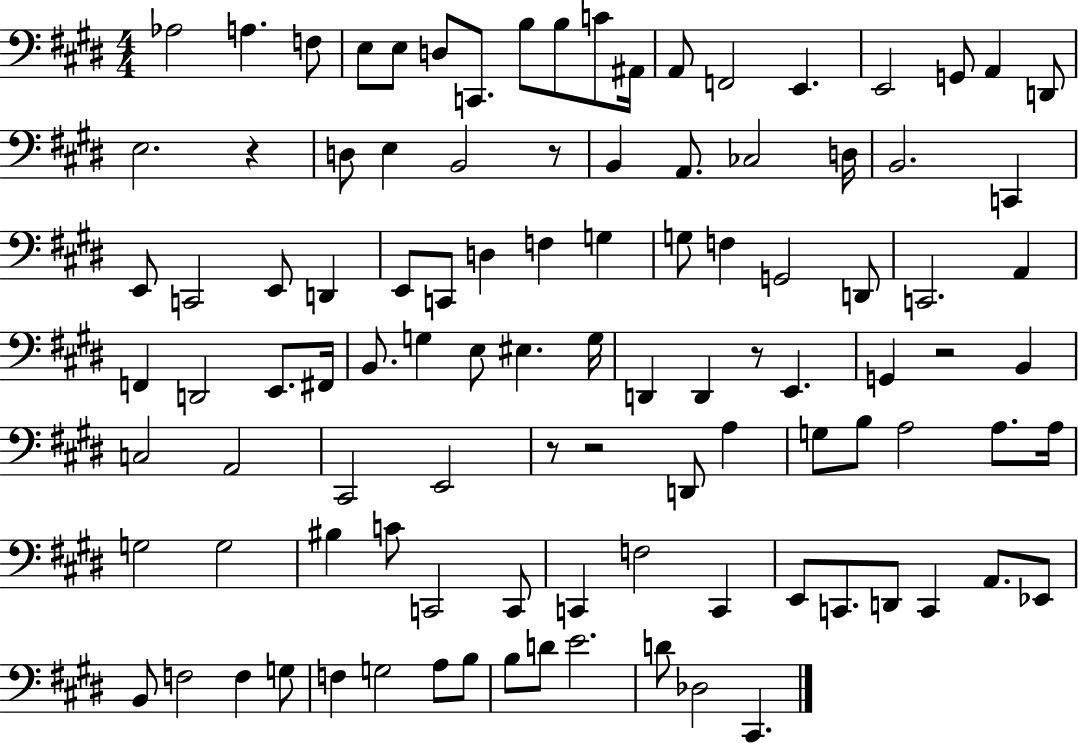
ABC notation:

X:1
T:
M:4/4
L:1/8
K:E clef=bass
_A,4 =A,3 =F, | E, E, =D, =C,,3/2 B, B, =C ^A,,/2 | A,, =F,,4 E,,3 | E,,4 =G,, A,,2 =D,, |
E,6 z2 | =D, E,2 B,,4 z | B,,2 A,,3/2 _C,4 =D,/2 | B,,6 =C,,2 |
E,, =C,,4 E,, =D,,2 | E,, =C,, =D,2 =F,2 =G,2 | =G, =F,2 =G,,4 =D,, | =C,,6 A,,2 |
=F,,2 =D,,4 E,,3/2 ^F,,/2 | B,,3/2 =G,2 E, ^E,3 =G,/2 | =D,,2 =D,,2 z E,,3 | =G,,2 z4 B,,2 |
=C,4 A,,4 | C,,4 E,,4 | z z4 =D,, A,2 | =G, B, A,4 A,3/2 A,/2 |
=G,4 =G,4 | ^B,2 =C =C,,4 =C,, | =C,,2 =F,4 =C,,2 | E,, =C,,3/2 =D,, =C,,2 A,,3/2 _E,, |
B,, =F,4 =F,2 =G, | =F,2 =G,4 A, B, | B, =D E6 | =D _D,4 C,,3 |]